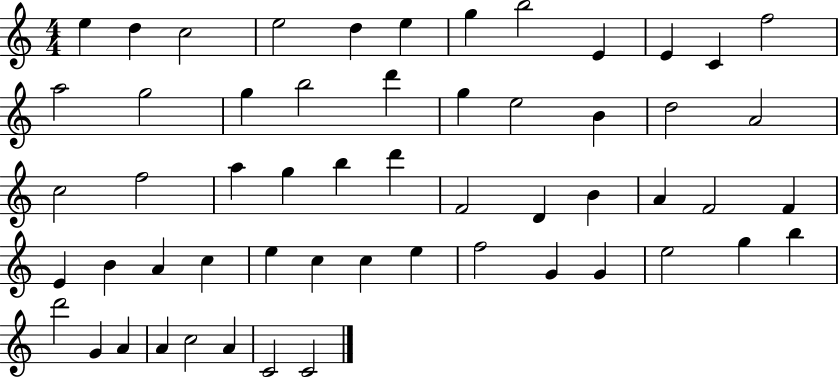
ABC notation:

X:1
T:
M:4/4
L:1/8
K:C
e2 d2 c4 | e4 d2 e2 | g2 b4 E2 | E2 C2 f4 |
a4 g4 | g2 b4 d'2 | g2 e4 B2 | d4 A4 |
c4 f4 | a2 g2 b2 d'2 | F4 D2 B2 | A2 F4 F2 |
E2 B2 A2 c2 | e2 c2 c2 e2 | f4 G2 G2 | e4 g2 b2 |
d'4 G2 A2 | A2 c4 A2 | C4 C4 |]